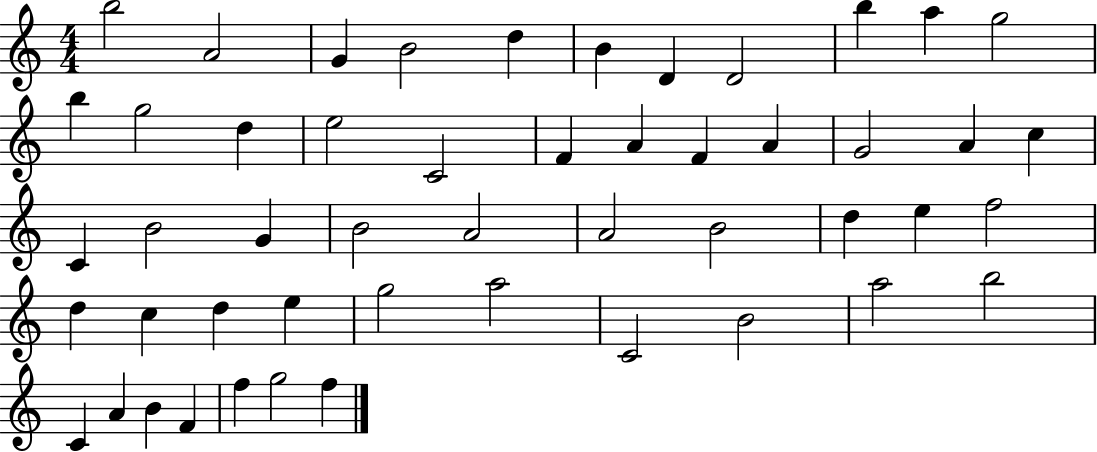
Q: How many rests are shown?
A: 0